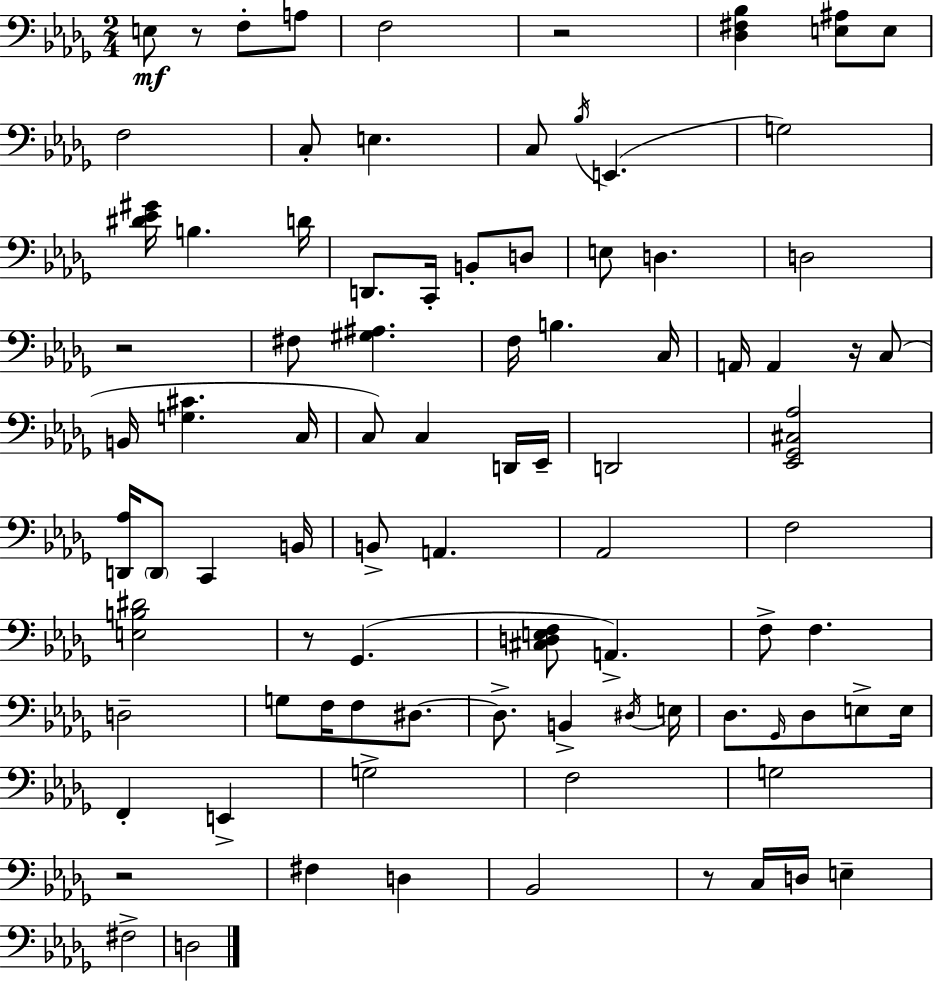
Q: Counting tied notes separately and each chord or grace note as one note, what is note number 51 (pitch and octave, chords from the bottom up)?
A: Gb2